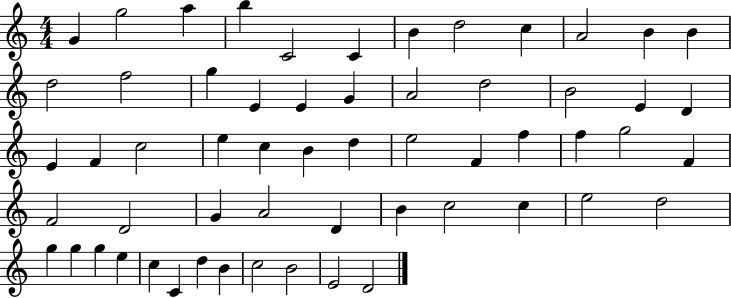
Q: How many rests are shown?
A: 0